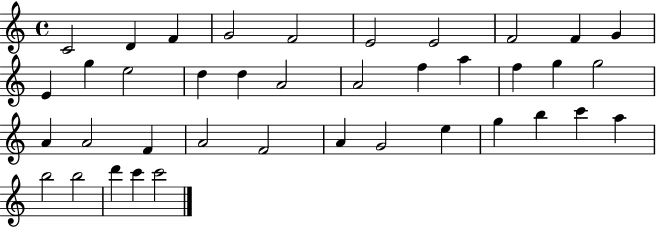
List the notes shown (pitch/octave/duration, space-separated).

C4/h D4/q F4/q G4/h F4/h E4/h E4/h F4/h F4/q G4/q E4/q G5/q E5/h D5/q D5/q A4/h A4/h F5/q A5/q F5/q G5/q G5/h A4/q A4/h F4/q A4/h F4/h A4/q G4/h E5/q G5/q B5/q C6/q A5/q B5/h B5/h D6/q C6/q C6/h